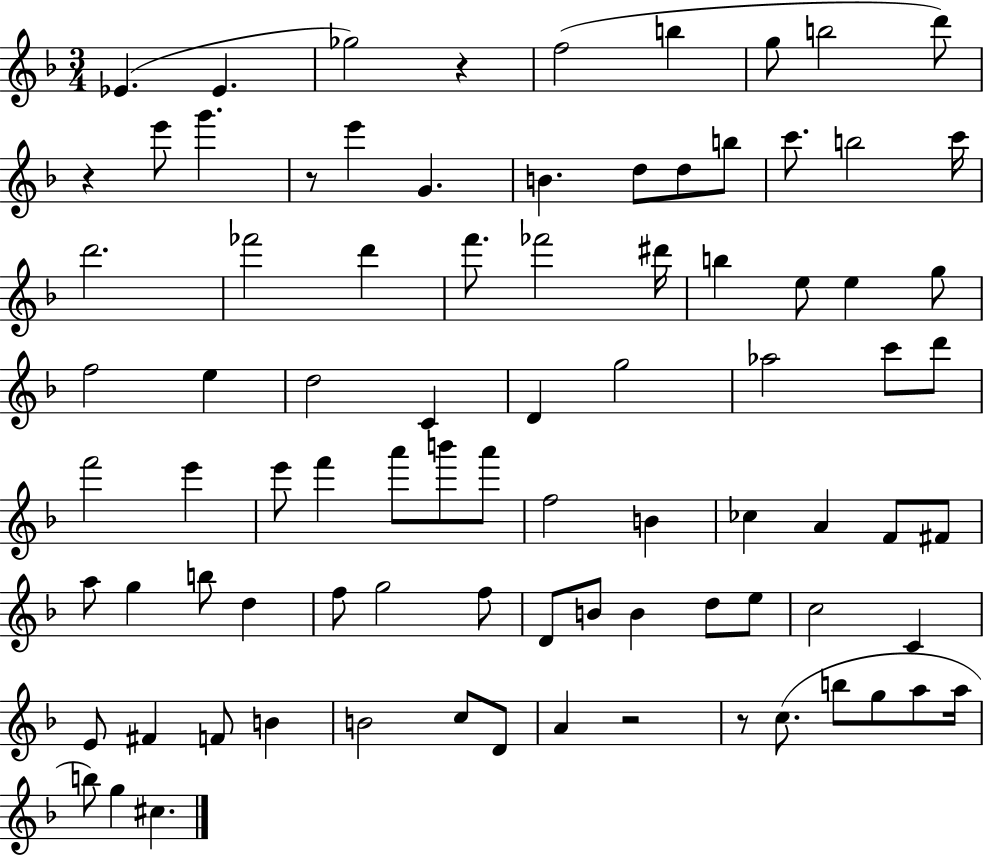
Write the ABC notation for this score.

X:1
T:
M:3/4
L:1/8
K:F
(_E3 _E3 | _g4) z2 | (f4 =b2 | g =b4 d') |
z2 e' g'3 | z e'2 G3 | =B3 d d =b | c'3/2 =b4 c'/2 |
d'6 | _f'4 d'2 | f'3/2 _f'4 ^d'/2 | =b2 e e2 g |
f4 e2 | d4 C2 | D2 g4 | _a4 c' d' |
f'4 e'2 | e' f'2 a' =b' a' | f4 =B2 | _c2 A2 F ^F |
a g2 =b d2 | f g4 f | D =B =B2 d e | c4 C2 |
E ^F2 =F =B2 | =B4 c D | A2 z4 | z (c3/2 =b g a a/2 |
=b) g2 ^c3 |]